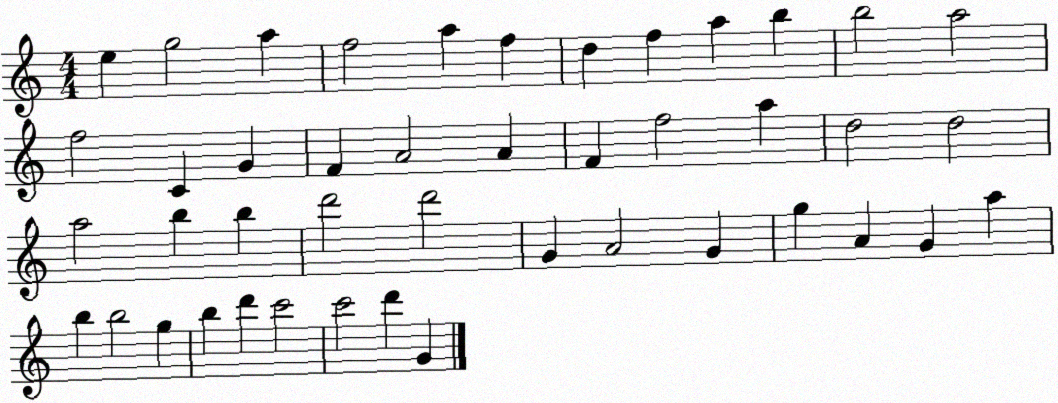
X:1
T:
M:4/4
L:1/8
K:C
e2 g4 a2 | f4 a2 f2 | d2 f2 a2 b2 | b4 a4 |
f4 C2 G2 | F2 A4 A2 | F2 f4 a2 | d4 d4 |
a4 b2 b2 | d'4 d'4 | G2 A4 G2 | g2 A2 G2 a2 |
b2 b4 g2 | b2 d'2 c'4 | c'4 d'2 G2 |]